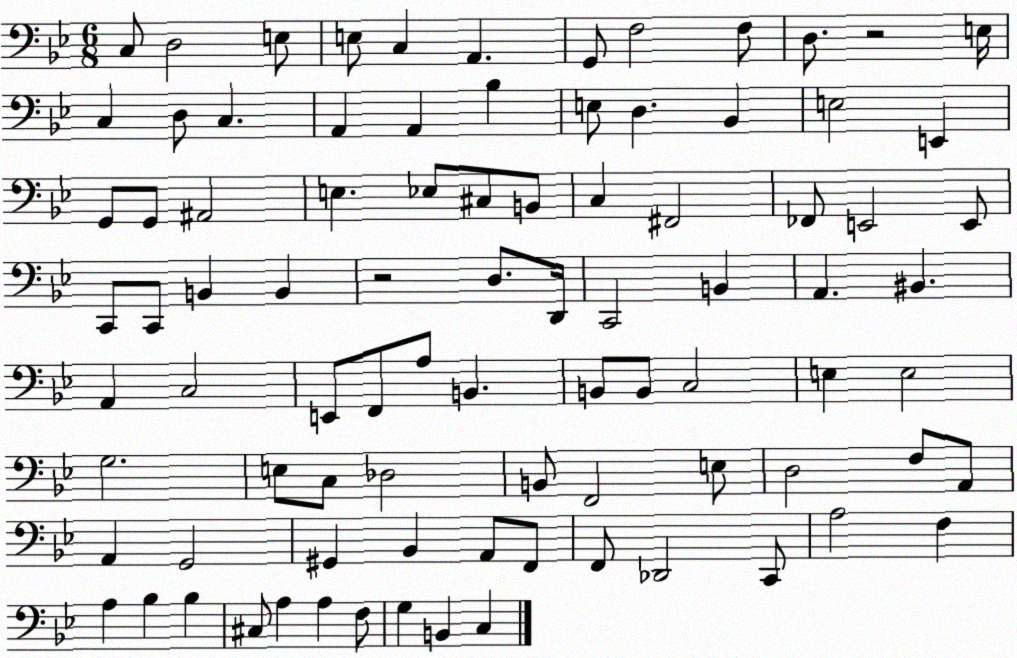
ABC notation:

X:1
T:
M:6/8
L:1/8
K:Bb clef=bass
C, D,4 =E, | =E, C,2 A,,3 | G,, F,4 F, | D,3/2 z4 =E,/2 |
C,2 D, C,3 | A,,2 A,,2 B,2 | =E, D,3 B,,2 | =E,4 =E,,2 |
G,, G,, ^A,,4 | =E,3 _E, ^C, =B,, | C,2 ^F,,4 | _F,, =E,,4 =E,, |
C,, C,, =B,,2 =B,,2 | z4 D,3/2 D,,/2 | C,,4 =B,,2 | A,,3 ^B,,3 |
A,,2 C,4 | =E,, F,, A, =B,,3 | =B,, =B,, C,4 | =E,2 =E,4 |
G,6 | =E, C, _D,4 | =B,, F,,4 =E, | D,4 F, A,, |
A,,2 G,,4 | ^G,,2 B,,2 A,, F,, | F,, _D,,4 C,, | A,4 F,2 |
A,2 B,2 B,2 | ^C, A,2 A,2 F, | G,2 =B,,2 C,2 |]